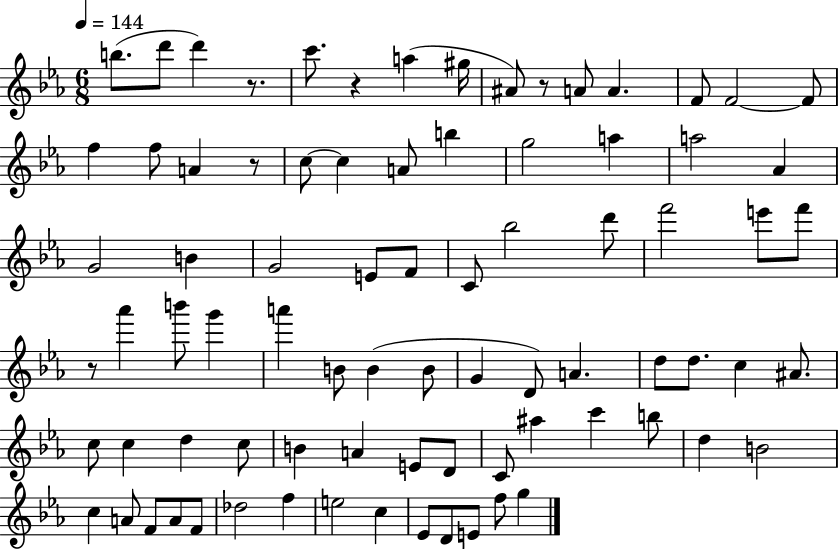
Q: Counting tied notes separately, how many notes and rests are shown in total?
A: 81